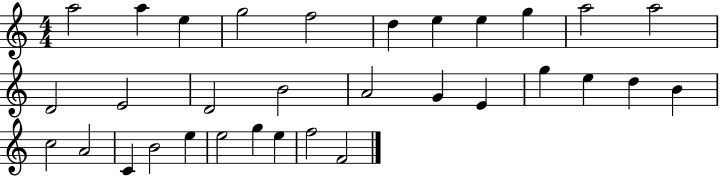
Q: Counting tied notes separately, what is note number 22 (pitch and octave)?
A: B4